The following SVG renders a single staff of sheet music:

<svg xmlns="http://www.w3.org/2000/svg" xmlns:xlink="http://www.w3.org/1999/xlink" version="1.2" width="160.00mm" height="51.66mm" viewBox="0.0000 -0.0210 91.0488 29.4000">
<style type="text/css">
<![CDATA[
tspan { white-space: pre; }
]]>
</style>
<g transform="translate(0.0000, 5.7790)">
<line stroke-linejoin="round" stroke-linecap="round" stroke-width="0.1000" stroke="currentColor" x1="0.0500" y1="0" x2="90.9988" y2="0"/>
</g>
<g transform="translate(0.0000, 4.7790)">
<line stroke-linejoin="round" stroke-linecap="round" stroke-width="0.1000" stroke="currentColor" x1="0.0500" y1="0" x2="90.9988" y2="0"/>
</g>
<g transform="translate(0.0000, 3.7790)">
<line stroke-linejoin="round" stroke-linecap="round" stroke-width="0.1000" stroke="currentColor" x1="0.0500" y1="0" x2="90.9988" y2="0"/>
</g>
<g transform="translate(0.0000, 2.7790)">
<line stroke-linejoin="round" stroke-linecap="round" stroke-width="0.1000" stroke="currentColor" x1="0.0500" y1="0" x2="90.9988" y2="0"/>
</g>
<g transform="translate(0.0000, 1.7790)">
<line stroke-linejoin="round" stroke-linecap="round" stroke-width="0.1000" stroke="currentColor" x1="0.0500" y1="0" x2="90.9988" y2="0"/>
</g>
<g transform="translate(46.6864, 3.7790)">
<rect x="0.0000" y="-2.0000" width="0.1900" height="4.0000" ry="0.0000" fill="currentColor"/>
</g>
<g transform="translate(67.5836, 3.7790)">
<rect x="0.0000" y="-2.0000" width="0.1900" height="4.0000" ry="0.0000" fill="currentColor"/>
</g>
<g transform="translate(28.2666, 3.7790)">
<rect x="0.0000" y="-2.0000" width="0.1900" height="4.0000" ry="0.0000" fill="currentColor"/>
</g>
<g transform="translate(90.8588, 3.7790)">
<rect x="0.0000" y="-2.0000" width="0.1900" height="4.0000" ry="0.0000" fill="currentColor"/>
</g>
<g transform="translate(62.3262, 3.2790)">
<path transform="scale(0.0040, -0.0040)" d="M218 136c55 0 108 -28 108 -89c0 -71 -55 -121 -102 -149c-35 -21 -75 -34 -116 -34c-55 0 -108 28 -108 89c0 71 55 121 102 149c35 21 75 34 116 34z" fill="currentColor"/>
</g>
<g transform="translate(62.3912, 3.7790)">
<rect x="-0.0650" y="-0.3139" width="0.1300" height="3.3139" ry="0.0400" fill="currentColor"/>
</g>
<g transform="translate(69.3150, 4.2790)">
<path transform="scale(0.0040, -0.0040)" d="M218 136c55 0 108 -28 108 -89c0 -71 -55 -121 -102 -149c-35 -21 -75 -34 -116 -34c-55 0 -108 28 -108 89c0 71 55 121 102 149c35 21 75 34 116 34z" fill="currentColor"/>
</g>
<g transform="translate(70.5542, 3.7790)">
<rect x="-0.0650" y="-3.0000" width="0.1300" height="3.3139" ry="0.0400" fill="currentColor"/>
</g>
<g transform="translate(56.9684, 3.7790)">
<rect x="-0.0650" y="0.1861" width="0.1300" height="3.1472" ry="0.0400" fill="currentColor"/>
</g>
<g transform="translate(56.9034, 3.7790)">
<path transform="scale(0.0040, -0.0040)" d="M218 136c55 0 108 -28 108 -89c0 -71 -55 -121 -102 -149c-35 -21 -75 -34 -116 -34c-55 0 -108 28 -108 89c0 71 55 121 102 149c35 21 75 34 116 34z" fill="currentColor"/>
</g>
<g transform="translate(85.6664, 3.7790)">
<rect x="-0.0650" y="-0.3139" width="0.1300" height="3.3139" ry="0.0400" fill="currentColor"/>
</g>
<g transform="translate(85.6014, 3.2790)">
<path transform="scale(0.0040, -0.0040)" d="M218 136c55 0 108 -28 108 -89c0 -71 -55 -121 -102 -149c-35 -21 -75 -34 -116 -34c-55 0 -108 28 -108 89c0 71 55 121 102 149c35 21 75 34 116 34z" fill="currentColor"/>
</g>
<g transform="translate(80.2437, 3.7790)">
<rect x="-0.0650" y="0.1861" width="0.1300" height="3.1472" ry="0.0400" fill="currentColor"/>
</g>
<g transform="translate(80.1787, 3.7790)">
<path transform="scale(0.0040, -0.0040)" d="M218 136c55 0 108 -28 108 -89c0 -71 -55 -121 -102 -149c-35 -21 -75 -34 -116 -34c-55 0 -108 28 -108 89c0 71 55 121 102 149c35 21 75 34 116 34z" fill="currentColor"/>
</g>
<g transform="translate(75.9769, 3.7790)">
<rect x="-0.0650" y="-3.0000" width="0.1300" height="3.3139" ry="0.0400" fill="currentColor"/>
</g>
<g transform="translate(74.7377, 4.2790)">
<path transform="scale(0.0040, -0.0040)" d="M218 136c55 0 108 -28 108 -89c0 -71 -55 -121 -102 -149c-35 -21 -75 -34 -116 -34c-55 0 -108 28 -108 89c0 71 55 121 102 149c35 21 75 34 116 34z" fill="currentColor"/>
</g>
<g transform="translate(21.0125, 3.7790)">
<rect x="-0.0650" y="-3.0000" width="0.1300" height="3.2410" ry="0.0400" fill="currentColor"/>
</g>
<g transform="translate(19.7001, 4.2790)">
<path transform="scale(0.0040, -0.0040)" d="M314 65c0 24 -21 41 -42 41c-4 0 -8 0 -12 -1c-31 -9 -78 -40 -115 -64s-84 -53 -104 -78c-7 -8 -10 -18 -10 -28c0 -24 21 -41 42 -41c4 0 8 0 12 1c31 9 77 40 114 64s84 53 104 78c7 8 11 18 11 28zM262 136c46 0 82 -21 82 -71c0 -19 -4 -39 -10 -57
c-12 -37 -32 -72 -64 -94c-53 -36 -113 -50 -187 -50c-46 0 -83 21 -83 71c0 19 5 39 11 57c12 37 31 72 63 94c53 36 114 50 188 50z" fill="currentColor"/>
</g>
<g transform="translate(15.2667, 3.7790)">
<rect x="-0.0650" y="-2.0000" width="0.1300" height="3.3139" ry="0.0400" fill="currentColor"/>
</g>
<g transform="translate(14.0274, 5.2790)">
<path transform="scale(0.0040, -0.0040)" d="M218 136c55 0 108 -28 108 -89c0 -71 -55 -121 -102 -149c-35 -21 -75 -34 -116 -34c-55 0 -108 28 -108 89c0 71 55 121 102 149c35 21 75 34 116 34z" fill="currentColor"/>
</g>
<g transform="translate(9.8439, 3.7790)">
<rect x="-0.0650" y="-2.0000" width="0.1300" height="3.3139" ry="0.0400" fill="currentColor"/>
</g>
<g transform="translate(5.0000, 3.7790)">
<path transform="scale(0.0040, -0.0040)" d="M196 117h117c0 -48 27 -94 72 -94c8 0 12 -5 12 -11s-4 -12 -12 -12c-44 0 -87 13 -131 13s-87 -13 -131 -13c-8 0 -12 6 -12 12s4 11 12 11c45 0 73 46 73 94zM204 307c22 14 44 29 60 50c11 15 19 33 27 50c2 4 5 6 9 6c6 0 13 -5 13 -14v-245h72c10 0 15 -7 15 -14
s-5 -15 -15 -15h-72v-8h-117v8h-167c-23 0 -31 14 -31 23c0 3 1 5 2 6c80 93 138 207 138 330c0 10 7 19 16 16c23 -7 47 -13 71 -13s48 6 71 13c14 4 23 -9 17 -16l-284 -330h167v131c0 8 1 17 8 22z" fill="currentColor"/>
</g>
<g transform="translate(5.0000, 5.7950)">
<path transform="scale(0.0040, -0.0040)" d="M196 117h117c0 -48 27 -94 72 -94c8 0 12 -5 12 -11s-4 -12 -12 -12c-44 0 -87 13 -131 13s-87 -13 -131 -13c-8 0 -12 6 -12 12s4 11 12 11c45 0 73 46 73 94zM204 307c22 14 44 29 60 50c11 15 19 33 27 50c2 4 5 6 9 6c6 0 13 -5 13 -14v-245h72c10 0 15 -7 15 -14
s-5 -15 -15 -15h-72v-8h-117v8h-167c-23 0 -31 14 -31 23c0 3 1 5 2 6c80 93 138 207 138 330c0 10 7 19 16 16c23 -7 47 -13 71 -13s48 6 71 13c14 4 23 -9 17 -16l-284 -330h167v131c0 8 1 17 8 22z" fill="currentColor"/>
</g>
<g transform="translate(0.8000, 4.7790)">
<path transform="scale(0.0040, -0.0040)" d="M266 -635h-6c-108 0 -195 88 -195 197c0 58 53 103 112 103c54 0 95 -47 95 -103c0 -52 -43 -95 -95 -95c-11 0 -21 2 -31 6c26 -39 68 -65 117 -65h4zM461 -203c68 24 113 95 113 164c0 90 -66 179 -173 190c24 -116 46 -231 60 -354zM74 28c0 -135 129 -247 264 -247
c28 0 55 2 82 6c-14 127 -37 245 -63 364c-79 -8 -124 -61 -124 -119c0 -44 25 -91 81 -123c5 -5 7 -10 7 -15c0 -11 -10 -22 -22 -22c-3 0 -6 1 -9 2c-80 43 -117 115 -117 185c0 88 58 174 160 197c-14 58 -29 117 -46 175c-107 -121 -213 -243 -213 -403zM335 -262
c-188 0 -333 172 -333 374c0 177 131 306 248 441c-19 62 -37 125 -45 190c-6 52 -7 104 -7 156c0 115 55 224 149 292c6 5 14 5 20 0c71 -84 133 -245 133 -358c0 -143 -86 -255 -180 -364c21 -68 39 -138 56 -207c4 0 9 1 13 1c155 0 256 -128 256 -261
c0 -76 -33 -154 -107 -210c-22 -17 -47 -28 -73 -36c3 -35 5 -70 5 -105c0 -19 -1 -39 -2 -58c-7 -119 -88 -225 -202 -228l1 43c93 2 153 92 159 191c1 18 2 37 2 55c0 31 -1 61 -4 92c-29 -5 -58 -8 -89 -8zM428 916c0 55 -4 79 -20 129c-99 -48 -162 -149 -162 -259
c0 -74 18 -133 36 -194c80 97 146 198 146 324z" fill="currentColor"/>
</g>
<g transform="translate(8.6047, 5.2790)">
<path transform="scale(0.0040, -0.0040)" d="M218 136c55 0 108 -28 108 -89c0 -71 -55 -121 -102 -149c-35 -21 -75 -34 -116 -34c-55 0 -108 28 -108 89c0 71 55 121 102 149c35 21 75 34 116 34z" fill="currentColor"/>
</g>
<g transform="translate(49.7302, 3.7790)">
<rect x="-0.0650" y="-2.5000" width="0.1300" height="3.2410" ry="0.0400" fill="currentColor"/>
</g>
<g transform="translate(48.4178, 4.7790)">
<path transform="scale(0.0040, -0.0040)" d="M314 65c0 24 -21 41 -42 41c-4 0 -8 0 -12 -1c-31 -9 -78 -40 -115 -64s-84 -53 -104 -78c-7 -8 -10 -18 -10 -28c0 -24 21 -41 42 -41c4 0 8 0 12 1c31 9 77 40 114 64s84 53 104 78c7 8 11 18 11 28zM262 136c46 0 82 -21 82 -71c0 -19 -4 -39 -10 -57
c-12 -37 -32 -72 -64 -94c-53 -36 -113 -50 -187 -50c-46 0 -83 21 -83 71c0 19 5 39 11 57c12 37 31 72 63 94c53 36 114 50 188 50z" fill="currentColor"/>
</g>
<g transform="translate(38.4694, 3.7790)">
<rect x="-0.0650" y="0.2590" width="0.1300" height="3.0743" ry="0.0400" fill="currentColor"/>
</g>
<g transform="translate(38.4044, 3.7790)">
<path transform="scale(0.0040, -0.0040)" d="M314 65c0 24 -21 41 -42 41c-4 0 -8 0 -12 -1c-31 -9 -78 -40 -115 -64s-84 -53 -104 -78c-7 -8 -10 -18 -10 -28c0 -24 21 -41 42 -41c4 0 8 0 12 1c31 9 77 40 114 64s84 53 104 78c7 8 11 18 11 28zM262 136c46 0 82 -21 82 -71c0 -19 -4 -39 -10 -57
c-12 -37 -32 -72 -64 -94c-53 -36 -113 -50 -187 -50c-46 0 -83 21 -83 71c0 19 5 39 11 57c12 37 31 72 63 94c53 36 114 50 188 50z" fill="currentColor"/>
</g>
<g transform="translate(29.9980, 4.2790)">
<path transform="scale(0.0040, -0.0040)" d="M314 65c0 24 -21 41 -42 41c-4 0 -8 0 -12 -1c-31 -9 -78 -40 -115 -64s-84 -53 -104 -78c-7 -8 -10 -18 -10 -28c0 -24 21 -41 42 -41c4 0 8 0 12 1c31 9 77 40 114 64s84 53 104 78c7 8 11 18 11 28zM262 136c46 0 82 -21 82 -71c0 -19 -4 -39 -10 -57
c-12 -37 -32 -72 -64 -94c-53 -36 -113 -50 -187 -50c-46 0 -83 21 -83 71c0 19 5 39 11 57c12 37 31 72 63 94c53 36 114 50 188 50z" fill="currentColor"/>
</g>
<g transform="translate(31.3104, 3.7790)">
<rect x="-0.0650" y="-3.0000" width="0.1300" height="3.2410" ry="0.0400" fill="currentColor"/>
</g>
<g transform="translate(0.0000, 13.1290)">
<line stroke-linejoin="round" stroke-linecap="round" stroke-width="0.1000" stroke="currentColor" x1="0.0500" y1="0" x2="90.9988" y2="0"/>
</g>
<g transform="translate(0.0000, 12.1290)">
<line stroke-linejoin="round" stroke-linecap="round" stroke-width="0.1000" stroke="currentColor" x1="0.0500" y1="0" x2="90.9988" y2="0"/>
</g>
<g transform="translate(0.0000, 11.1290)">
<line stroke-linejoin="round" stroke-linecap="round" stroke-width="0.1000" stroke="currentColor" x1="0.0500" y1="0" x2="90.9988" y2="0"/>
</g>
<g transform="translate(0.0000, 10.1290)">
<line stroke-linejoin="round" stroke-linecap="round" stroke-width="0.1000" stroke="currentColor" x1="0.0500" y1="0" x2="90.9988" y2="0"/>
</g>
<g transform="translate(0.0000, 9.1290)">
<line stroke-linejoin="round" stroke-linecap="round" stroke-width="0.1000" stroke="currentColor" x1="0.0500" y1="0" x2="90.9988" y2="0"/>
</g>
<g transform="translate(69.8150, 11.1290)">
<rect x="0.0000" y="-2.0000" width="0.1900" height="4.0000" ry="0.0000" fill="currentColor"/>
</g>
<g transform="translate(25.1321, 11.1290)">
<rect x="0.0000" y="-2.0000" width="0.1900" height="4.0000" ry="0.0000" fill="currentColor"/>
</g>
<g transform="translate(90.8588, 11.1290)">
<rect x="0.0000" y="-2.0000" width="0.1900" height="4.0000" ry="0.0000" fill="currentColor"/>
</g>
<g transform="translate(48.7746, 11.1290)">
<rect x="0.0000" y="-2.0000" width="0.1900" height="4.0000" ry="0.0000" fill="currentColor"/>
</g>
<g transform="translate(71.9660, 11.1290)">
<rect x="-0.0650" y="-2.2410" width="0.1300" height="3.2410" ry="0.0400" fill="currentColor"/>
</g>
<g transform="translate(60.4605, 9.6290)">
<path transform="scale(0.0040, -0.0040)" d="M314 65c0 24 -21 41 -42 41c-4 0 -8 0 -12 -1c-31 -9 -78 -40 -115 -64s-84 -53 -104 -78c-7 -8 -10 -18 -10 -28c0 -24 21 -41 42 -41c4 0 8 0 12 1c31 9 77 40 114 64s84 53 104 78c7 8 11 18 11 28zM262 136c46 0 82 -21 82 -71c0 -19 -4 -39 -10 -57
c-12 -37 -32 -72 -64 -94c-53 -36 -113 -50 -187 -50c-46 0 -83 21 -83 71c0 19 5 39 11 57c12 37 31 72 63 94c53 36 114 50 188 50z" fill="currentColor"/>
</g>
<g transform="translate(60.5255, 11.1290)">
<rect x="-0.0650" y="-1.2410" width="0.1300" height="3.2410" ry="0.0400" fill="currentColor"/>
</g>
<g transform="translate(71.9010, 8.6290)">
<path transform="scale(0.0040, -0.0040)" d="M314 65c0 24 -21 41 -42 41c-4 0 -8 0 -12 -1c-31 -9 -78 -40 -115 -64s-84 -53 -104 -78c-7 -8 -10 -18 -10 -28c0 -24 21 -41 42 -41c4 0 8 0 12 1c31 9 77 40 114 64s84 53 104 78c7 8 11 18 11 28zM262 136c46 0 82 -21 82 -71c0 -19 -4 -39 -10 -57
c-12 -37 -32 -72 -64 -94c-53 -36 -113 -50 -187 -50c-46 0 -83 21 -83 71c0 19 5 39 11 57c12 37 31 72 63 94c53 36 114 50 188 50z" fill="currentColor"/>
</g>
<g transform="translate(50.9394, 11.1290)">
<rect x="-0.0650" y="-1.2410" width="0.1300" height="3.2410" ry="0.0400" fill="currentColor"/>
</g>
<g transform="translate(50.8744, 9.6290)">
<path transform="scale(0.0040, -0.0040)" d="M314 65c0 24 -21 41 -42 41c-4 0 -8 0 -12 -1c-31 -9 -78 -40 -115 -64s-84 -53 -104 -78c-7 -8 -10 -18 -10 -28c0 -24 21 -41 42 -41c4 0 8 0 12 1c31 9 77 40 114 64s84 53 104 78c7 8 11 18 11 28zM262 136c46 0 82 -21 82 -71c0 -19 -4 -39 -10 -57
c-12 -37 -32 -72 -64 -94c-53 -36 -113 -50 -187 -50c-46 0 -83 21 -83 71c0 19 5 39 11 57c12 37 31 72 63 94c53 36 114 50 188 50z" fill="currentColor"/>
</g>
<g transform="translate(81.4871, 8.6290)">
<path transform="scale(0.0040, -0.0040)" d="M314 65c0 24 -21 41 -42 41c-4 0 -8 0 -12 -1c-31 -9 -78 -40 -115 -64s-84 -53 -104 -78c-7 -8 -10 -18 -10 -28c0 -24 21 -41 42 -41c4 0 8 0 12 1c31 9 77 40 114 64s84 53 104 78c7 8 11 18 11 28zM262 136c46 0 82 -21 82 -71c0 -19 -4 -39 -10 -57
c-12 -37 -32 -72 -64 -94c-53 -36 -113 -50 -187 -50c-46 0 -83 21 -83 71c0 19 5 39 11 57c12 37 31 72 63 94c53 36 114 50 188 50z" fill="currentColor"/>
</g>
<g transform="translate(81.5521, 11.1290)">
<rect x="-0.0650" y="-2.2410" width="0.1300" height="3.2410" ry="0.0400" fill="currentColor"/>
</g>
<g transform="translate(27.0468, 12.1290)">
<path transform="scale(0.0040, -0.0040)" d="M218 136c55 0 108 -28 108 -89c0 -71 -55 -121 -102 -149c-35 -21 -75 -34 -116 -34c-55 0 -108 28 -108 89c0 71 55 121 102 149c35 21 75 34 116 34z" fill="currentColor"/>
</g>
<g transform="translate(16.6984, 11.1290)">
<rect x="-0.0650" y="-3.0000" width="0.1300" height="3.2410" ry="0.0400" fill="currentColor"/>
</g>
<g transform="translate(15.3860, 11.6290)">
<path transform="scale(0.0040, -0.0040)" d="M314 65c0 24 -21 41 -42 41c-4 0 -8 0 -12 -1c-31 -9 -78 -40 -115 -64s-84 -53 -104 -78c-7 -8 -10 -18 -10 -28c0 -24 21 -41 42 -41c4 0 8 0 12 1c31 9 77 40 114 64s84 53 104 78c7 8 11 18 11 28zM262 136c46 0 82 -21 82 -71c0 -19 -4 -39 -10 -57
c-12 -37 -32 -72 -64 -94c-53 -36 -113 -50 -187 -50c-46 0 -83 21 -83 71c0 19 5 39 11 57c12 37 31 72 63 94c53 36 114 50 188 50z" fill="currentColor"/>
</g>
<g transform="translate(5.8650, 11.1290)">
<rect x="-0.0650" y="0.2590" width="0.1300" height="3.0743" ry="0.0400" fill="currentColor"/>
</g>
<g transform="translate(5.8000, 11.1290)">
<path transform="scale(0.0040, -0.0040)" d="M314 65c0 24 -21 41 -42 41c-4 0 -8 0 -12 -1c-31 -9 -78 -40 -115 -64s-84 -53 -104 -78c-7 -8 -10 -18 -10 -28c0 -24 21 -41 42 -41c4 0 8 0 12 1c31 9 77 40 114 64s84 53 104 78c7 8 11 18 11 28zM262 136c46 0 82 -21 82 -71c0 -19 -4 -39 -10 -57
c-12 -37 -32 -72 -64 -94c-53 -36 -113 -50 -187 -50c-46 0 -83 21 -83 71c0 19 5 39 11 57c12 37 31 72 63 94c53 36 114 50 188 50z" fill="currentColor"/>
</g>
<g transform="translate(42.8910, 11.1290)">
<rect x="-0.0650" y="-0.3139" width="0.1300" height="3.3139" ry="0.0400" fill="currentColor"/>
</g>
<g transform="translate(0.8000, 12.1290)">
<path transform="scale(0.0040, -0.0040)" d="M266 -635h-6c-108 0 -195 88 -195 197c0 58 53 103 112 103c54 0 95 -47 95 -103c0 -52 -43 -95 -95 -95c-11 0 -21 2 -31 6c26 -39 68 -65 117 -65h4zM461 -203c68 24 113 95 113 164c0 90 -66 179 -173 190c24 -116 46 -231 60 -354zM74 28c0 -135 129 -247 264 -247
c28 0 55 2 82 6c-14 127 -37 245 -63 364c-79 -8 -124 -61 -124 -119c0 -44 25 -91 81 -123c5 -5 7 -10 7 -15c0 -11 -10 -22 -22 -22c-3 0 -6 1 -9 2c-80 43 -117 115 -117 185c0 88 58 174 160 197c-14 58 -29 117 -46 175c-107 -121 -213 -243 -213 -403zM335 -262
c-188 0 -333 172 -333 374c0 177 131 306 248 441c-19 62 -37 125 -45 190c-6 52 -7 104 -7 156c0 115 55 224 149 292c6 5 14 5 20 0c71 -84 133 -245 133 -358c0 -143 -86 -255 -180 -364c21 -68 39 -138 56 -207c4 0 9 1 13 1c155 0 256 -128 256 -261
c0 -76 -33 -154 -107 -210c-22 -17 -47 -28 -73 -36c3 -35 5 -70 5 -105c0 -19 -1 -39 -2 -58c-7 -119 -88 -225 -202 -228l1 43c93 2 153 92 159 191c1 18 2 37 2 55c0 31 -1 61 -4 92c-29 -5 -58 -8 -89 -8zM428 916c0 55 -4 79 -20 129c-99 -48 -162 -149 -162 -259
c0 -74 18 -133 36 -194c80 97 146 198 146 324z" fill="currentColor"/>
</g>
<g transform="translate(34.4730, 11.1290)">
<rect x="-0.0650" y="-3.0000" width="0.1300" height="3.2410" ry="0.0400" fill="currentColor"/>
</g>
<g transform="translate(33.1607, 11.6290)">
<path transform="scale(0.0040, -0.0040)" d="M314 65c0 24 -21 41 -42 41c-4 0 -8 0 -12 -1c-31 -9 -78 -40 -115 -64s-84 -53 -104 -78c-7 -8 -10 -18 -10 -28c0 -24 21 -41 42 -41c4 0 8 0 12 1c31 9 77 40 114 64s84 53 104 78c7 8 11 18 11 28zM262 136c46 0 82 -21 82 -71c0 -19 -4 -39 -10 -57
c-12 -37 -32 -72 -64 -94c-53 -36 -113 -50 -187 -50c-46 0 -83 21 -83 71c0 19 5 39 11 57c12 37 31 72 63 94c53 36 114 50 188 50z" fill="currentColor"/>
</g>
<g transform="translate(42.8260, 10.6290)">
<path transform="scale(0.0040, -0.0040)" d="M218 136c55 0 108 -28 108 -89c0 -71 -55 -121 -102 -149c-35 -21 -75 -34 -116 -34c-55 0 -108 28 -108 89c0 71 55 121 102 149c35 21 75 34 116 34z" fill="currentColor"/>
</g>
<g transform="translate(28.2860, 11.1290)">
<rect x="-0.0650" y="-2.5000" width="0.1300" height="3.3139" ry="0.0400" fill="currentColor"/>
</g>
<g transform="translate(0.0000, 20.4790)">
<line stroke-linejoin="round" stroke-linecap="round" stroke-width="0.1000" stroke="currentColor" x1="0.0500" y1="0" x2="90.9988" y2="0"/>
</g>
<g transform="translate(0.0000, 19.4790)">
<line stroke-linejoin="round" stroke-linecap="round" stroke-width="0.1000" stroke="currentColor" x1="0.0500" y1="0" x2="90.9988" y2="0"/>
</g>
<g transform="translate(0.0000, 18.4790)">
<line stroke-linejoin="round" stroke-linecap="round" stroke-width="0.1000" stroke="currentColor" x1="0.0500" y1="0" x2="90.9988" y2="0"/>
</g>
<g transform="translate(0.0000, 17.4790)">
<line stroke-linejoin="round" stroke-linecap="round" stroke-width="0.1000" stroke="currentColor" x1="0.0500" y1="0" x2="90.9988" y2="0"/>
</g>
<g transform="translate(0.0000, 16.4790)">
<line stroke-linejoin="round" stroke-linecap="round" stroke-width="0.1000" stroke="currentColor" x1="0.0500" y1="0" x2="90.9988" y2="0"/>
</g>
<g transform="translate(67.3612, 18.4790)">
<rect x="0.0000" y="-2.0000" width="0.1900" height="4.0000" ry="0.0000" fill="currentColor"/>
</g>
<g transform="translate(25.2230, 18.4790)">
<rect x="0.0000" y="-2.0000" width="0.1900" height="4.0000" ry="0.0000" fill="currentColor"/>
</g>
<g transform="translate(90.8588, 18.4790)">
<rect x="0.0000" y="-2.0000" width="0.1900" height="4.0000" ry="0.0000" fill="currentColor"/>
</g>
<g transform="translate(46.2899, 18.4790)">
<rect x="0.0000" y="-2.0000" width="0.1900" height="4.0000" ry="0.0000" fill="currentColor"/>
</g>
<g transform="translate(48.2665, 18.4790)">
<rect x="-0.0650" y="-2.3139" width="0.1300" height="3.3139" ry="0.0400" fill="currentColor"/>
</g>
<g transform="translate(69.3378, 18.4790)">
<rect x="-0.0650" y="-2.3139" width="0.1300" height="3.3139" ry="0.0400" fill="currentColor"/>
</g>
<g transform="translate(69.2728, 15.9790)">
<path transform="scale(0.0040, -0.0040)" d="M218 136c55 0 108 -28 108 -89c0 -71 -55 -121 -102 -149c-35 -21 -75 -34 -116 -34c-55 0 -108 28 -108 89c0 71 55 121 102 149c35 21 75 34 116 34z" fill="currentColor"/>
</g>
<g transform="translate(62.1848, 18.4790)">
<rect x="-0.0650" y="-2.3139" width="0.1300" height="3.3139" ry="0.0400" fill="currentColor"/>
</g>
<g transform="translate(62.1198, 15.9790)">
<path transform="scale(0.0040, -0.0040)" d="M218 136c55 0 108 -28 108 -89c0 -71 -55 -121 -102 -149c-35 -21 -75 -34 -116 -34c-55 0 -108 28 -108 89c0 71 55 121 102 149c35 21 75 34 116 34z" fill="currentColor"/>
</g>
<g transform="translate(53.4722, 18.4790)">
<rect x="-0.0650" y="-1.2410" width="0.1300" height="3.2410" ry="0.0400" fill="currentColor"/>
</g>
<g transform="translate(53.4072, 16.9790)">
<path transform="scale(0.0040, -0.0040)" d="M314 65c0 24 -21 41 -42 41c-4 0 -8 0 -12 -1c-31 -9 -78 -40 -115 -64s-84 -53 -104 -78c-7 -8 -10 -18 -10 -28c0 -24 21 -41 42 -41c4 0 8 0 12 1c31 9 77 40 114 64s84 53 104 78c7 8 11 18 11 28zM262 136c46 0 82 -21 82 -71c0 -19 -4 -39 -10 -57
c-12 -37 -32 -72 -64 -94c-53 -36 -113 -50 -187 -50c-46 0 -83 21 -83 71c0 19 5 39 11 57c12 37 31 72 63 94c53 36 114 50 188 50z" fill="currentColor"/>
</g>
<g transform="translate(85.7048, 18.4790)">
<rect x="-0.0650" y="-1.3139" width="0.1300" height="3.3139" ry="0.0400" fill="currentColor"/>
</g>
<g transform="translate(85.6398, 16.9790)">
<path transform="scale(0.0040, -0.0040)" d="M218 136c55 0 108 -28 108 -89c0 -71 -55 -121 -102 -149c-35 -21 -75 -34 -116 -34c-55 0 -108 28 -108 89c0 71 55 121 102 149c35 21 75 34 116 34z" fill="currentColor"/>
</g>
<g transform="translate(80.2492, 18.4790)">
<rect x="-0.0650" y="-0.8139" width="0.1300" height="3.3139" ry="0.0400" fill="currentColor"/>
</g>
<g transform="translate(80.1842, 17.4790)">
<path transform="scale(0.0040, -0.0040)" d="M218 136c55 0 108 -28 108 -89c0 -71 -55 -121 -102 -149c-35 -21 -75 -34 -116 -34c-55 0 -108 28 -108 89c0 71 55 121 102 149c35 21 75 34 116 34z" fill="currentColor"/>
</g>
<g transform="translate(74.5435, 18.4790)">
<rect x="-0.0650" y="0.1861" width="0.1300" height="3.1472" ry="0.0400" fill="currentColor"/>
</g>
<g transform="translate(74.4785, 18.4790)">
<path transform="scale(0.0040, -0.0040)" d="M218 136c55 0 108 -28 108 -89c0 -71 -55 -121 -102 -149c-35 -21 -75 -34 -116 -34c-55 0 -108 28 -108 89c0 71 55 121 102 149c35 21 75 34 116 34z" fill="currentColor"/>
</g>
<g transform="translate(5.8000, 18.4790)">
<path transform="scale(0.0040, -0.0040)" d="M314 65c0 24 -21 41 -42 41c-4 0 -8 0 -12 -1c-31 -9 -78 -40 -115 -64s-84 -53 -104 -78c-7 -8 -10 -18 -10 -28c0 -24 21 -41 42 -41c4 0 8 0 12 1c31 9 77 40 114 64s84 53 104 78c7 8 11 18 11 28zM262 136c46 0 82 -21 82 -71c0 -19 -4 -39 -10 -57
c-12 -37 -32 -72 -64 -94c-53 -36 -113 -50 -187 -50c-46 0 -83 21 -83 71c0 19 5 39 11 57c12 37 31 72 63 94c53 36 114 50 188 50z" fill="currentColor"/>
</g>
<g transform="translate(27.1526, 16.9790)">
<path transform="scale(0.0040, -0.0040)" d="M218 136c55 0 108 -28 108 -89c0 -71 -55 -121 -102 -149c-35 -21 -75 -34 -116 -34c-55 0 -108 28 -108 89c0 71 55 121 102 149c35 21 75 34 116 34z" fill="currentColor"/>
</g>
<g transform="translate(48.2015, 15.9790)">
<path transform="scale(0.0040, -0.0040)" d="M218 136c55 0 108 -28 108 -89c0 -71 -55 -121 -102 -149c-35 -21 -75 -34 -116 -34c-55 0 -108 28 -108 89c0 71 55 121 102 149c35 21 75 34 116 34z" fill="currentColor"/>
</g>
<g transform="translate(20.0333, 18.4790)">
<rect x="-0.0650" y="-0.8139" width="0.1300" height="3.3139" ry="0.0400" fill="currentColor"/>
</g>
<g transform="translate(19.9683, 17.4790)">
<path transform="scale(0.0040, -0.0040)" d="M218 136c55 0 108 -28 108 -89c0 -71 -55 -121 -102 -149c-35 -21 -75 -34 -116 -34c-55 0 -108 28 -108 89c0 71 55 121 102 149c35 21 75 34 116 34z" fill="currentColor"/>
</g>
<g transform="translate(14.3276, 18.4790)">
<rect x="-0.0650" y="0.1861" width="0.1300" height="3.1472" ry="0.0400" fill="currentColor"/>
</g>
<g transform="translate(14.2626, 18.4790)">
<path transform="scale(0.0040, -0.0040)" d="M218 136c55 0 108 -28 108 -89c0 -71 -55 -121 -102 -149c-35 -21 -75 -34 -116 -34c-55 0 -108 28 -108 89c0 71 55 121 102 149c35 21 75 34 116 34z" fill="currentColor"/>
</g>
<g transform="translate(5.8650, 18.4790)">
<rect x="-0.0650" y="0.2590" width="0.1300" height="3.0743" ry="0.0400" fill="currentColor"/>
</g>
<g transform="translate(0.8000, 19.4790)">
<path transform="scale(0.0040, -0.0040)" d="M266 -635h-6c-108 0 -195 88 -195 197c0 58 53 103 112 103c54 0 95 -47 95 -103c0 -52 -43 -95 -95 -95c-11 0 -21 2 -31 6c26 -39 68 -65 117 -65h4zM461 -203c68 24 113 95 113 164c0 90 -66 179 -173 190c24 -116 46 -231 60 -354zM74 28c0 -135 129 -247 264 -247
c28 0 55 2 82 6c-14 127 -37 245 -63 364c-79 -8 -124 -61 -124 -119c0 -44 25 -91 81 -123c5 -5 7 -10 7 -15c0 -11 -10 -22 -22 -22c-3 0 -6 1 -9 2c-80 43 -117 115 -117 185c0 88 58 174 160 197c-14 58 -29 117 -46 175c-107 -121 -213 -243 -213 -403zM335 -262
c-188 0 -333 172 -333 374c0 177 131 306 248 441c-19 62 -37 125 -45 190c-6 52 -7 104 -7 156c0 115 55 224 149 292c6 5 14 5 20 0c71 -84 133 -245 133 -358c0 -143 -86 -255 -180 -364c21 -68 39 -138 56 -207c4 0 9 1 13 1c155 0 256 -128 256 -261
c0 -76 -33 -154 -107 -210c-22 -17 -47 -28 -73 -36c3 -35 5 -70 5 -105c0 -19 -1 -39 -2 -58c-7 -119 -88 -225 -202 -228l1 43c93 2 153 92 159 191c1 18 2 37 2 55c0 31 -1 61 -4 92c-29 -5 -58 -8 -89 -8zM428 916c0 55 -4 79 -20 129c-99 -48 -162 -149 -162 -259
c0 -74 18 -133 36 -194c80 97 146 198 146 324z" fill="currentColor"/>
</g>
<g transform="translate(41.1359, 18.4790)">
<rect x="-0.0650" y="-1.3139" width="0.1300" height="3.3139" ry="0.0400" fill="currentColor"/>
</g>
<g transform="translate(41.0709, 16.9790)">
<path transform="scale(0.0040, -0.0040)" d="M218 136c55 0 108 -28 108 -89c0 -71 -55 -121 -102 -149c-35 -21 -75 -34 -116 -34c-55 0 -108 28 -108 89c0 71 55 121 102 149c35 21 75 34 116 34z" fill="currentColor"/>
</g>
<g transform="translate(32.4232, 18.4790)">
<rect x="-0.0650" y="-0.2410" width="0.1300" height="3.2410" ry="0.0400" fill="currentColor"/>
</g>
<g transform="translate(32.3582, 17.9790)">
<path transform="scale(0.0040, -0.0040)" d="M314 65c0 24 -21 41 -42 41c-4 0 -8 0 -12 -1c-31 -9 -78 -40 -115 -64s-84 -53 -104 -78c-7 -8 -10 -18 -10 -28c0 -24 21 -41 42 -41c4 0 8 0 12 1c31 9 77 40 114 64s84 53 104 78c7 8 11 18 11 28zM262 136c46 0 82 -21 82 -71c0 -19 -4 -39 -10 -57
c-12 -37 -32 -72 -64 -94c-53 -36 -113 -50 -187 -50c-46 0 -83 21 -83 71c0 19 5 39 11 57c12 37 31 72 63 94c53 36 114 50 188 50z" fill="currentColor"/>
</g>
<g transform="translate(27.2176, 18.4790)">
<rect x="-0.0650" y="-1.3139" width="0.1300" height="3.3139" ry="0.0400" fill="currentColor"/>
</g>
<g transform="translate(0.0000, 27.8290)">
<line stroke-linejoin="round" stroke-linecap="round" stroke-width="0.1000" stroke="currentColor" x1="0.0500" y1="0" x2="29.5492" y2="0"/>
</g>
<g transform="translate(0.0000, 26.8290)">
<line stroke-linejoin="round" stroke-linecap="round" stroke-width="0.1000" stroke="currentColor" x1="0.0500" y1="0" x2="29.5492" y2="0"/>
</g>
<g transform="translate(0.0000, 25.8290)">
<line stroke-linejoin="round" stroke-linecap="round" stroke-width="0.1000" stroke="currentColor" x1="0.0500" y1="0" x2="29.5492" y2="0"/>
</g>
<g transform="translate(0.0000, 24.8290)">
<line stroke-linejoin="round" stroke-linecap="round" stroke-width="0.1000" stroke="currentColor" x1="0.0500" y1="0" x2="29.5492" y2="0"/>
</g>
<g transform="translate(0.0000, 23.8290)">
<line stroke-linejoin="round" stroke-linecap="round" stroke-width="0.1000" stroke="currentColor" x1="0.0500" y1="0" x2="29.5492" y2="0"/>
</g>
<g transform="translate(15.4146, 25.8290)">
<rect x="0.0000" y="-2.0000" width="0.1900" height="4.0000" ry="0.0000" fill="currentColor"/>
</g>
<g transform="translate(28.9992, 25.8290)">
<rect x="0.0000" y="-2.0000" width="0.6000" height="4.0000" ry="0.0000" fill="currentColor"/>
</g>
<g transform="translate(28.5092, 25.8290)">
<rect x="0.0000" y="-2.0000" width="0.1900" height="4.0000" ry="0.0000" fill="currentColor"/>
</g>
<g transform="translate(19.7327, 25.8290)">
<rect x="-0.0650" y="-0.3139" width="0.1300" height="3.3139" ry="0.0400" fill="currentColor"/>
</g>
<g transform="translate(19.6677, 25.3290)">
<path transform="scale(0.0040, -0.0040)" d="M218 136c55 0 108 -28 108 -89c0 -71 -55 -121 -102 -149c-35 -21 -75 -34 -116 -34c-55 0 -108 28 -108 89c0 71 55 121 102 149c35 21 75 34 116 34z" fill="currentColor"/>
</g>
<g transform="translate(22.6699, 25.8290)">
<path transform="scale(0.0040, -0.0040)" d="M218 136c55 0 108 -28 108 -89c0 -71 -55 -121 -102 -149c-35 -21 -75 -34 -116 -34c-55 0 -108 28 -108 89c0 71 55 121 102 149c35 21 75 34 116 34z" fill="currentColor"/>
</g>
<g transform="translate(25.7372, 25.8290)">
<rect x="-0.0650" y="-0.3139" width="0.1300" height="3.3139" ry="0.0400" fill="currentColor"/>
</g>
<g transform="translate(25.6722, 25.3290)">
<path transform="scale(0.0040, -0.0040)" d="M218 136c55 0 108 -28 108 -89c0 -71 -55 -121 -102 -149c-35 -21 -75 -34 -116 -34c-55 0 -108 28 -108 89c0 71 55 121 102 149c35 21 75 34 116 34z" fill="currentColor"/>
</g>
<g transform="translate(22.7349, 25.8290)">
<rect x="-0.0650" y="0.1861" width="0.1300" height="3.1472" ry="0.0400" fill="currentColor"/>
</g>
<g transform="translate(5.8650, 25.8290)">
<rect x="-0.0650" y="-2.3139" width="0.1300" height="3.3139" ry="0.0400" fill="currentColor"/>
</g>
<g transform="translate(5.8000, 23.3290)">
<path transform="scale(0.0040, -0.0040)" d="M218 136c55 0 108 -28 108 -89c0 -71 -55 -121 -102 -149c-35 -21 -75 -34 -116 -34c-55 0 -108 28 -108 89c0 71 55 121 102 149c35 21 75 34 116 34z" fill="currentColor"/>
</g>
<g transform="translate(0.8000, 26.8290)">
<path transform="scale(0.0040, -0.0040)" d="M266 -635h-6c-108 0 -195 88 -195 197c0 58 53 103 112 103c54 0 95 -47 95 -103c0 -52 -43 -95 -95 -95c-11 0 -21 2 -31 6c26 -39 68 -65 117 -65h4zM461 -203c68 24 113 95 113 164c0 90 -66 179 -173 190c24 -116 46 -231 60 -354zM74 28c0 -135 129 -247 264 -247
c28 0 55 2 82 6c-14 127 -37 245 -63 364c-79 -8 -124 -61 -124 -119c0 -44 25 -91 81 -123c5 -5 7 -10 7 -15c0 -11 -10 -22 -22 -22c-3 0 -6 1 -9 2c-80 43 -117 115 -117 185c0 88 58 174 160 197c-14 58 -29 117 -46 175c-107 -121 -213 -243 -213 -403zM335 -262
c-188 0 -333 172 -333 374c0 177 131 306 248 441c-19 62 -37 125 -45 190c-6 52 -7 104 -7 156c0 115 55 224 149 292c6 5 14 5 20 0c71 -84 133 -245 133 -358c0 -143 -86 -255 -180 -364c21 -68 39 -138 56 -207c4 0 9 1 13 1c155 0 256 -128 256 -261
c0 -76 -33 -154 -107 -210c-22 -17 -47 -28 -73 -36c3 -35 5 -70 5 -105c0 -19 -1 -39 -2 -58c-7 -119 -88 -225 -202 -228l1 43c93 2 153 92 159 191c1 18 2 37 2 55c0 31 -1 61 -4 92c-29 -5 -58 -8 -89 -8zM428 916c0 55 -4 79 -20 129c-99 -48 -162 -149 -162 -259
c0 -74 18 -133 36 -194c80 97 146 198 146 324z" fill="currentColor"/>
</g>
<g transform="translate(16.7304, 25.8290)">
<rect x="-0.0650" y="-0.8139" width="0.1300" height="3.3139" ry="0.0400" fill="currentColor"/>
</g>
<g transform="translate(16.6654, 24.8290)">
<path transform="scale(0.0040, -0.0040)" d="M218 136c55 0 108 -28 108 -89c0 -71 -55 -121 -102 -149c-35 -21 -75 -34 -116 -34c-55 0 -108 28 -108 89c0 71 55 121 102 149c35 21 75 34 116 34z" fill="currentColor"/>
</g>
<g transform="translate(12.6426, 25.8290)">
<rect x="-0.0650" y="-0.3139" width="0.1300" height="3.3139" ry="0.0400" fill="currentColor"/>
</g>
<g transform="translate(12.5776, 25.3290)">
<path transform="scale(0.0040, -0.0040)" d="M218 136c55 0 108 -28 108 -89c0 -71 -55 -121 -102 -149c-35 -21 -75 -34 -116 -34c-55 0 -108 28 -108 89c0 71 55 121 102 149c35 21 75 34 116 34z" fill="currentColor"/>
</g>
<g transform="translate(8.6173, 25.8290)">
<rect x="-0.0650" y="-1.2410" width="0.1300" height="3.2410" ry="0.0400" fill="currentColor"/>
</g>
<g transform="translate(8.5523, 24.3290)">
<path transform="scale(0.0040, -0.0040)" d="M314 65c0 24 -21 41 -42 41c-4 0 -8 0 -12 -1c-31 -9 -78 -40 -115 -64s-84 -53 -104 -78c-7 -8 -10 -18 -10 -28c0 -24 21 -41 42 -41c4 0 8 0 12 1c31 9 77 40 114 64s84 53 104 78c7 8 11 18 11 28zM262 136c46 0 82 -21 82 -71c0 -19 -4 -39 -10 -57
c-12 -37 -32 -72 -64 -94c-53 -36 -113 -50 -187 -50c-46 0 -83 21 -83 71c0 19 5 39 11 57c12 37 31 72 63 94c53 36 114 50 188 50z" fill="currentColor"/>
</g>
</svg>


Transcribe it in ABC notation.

X:1
T:
M:4/4
L:1/8
K:C
F2 F2 A4 | A4 B4 | G4 B2 c2 | A2 A2 B2 c2 |
B4 A4 | G2 A4 c2 | e4 e4 | g4 g4 |
B4 B2 d2 | e2 c4 e2 | g2 e4 g2 | g2 B2 d2 e2 |
g2 e4 c2 | d2 c2 B2 c2 |]